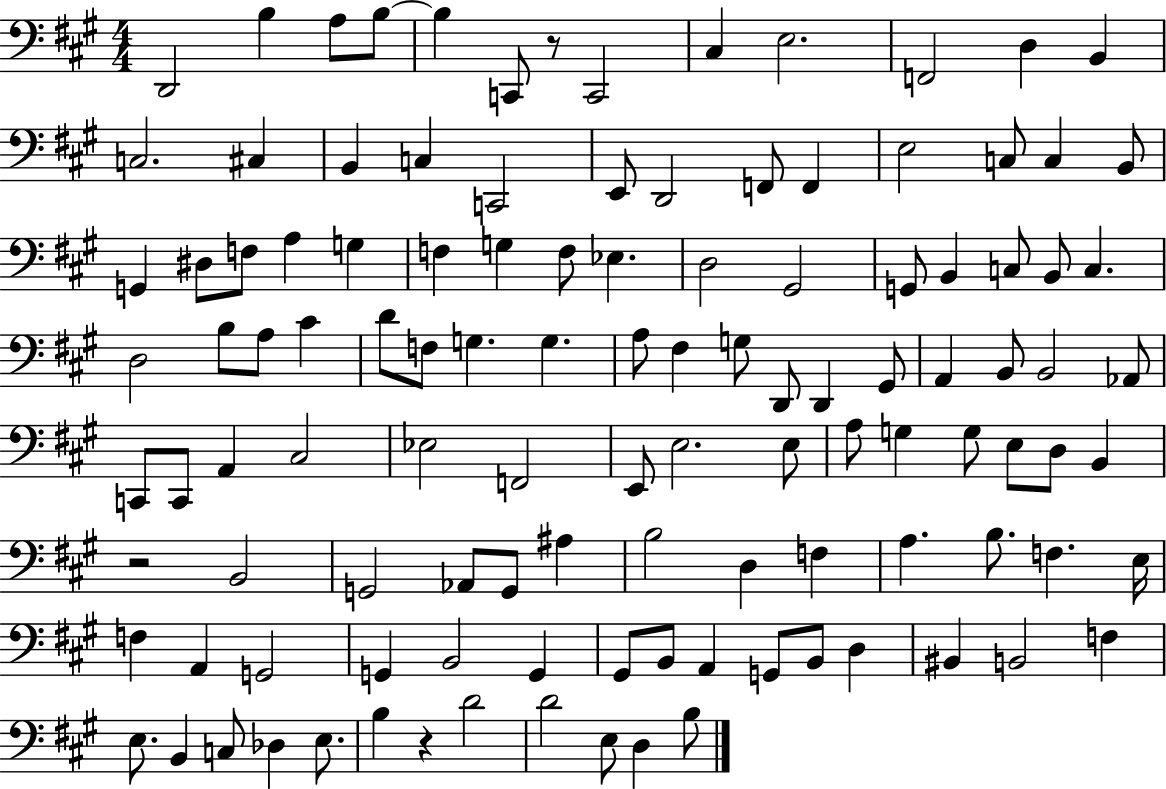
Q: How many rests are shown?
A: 3